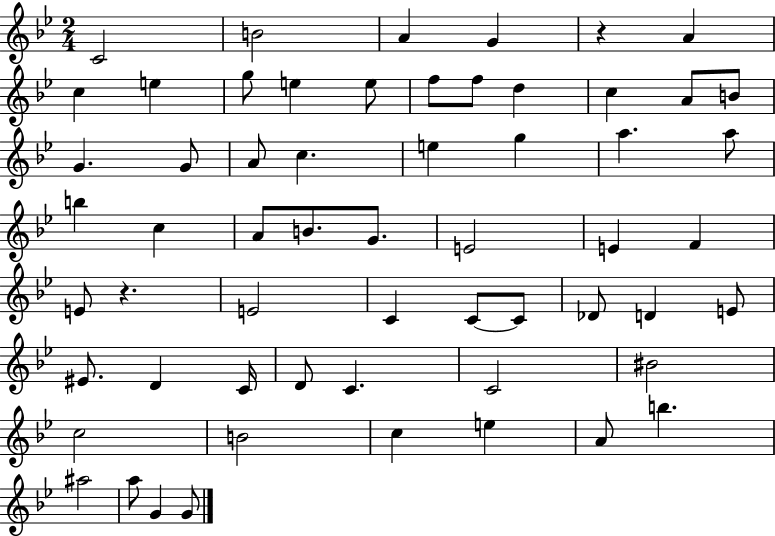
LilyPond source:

{
  \clef treble
  \numericTimeSignature
  \time 2/4
  \key bes \major
  c'2 | b'2 | a'4 g'4 | r4 a'4 | \break c''4 e''4 | g''8 e''4 e''8 | f''8 f''8 d''4 | c''4 a'8 b'8 | \break g'4. g'8 | a'8 c''4. | e''4 g''4 | a''4. a''8 | \break b''4 c''4 | a'8 b'8. g'8. | e'2 | e'4 f'4 | \break e'8 r4. | e'2 | c'4 c'8~ c'8 | des'8 d'4 e'8 | \break eis'8. d'4 c'16 | d'8 c'4. | c'2 | bis'2 | \break c''2 | b'2 | c''4 e''4 | a'8 b''4. | \break ais''2 | a''8 g'4 g'8 | \bar "|."
}